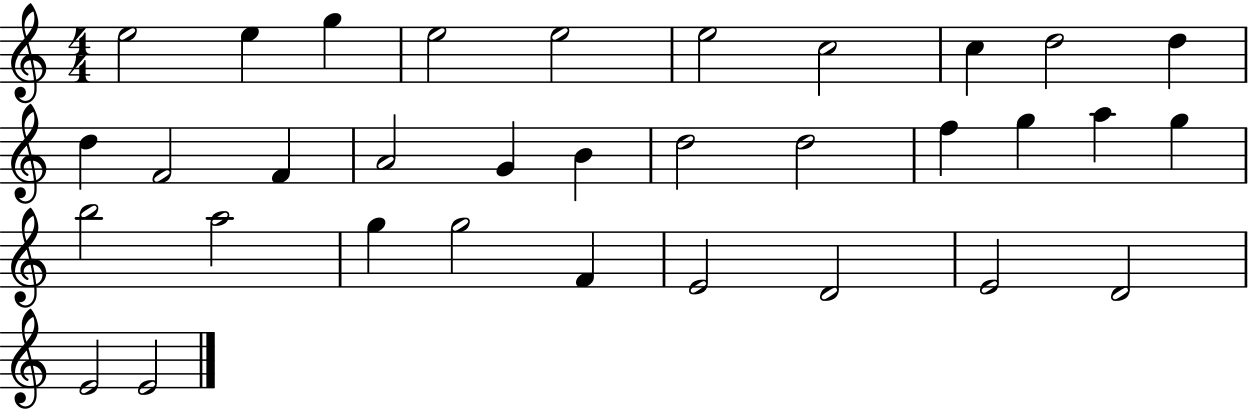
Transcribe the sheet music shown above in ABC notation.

X:1
T:
M:4/4
L:1/8
K:C
e4 e2 g2 | e4 e4 | e4 c4 | c2 d4 d2 |
d2 F4 F2 | A4 G2 B2 | d4 d4 | f2 g2 a2 g2 |
b4 a4 | g2 g4 F2 | E4 D4 | E4 D4 |
E4 E4 |]